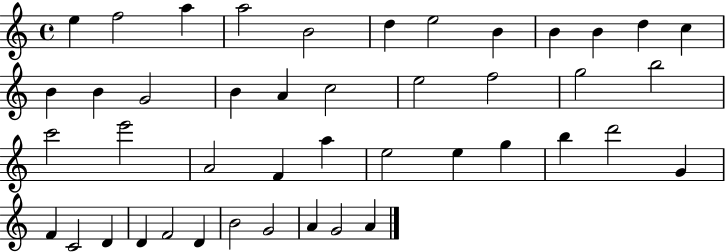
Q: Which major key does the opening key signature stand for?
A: C major